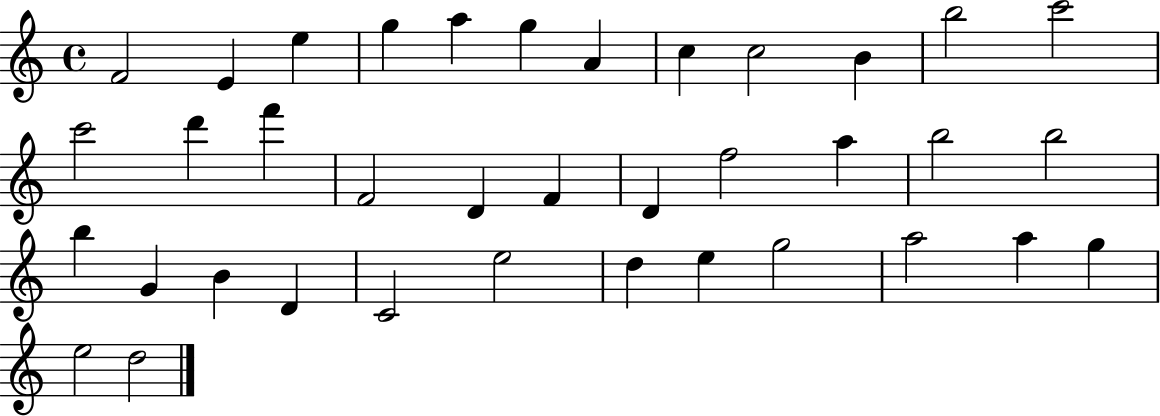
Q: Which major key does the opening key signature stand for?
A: C major